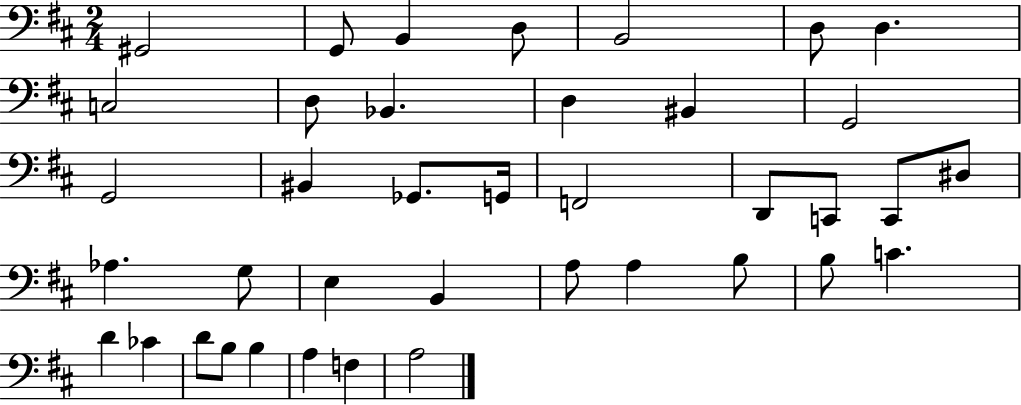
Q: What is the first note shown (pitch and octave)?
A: G#2